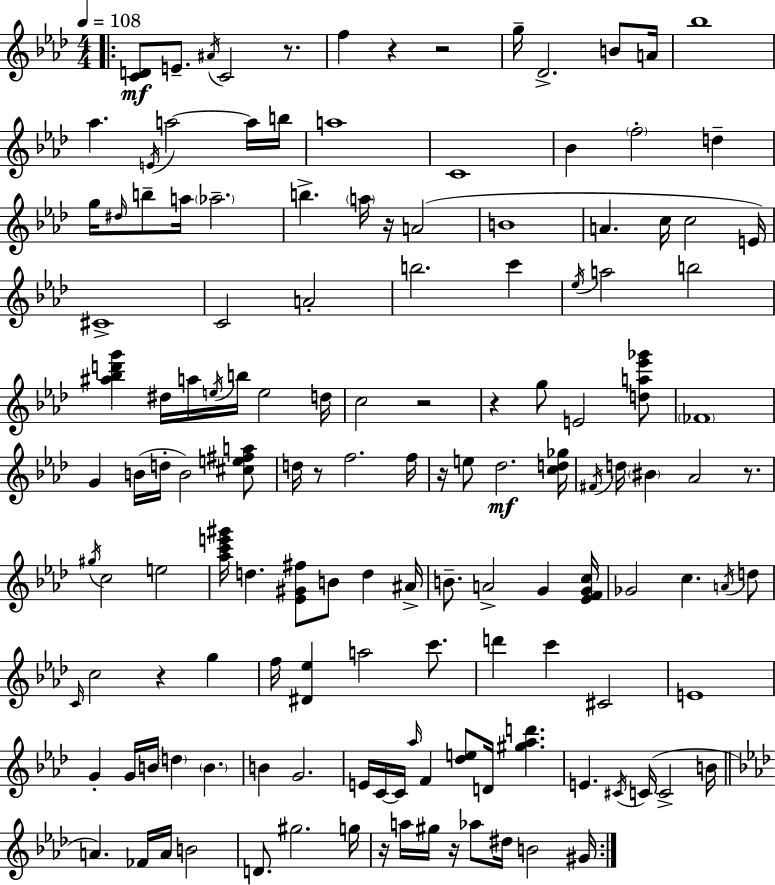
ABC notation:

X:1
T:
M:4/4
L:1/8
Q:1/4=108
K:Fm
|: !mf![C=D] !tenuto!=E3/2 {/^A/2} C4 z3/2 | f2 z2 z4 | !tenuto!g/2 !accent!D6 =B =A/2 | b8 |
a3 {/=E/2} =a4- =a/2 =b/2 | =a8 | C8 | B2 .f4 !tenuto!=d2 |
g/2 {^d/2} !tenuto!=b =a/2 !tenuto!_a6 | !accent!=b3 =a/2 z/2 (=A4 | =B8 | =A3 c/2 c4 =E/2) |
!accent!^C8 | C4 .=A4 | =b6 c'2 | {/e/2} =a4 =b4 |
[^ab=d'g']2 ^d/2 =a/2 {/=e/2} =b/2 =e4 =d/2 | c4 z4 | z2 g =E4 [=d=a_e'_g'] | _F8 |
G2 (=B/2 .=d/2 =B4) [^c=e^f=a] | =d/2 z f6 f/2 | z/2 =e !mf!d6 [c=d_g]/2 | {/^F/2} =d/2 ^B2 A4 z3/2 |
{/^g/2} c4 =e4 | [ac'=e'^g']/2 =d3 [_E^G^f] =B =d2 !accent!^A/2 | !tenuto!=B3/2 !accent!=A4 G2 [EFGc]/2 | _G4 c3 {/=A/2} =d |
{C/2} c4 z2 g2 | f/2 [^De]2 =a4 c'3/2 | =d'2 c'2 ^C4 | =E8 |
.G2 G/2 =B/2 =d2 =B3 | =B2 G6 | =E/2 C/2- C/2 {a/2} F2 [d=e] =D/2 [^ga=d']3 | =E3 {/^C/2} (=C/2 !accent!=C4 =B/2 ||
K:Ab
=A3) _F/2 =A/2 =B4 | =D3/2 ^g6 =g/2 | z/2 =a/2 ^g/2 z/2 _a ^d/2 =B4 ^G/2 :|